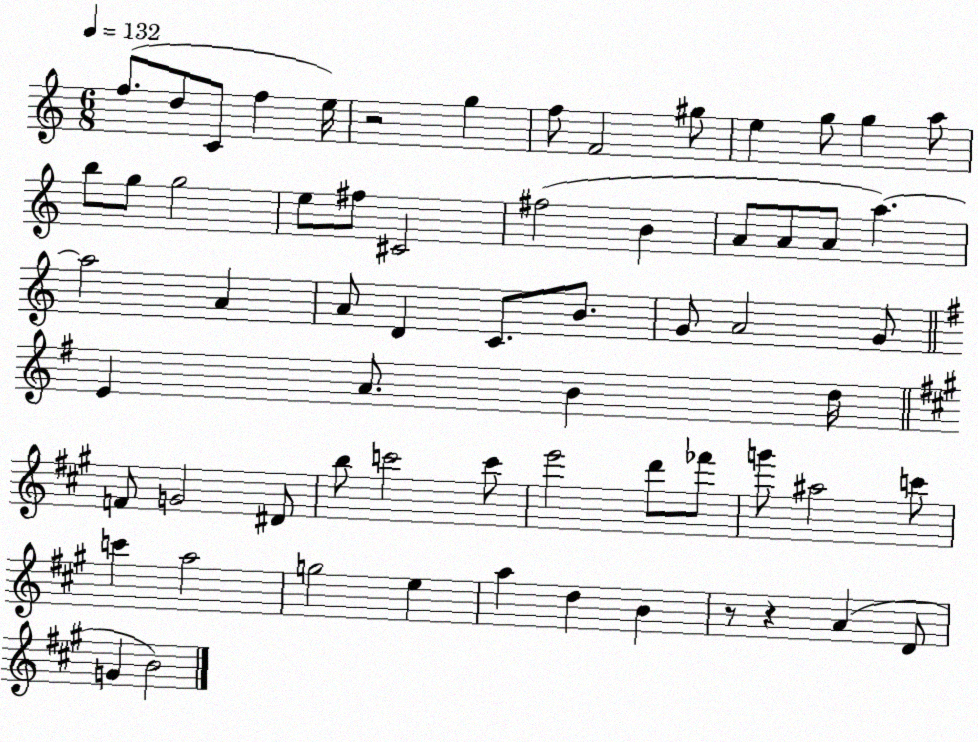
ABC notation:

X:1
T:
M:6/8
L:1/8
Q:1/4=132
K:C
(f3/2 d C f2 e/2) | z4 g2 | f F4 ^g | e2 g g2 a |
b g g4 | e ^f ^C4 | (^f4 B2 | A A A a3-) |
a4 A2 | A D2 C3/2 B3/2 | G A4 G ||
K:Em
E2 A3/2 B2 d/2 ||
K:A
=F =G4 ^D | b =c'4 =c' | e'4 d' _f' | =g' ^a4 =c' |
=c'2 a4 | =g4 e2 | a2 d2 B2 | z z2 (A2 D |
=G2 B4) |]